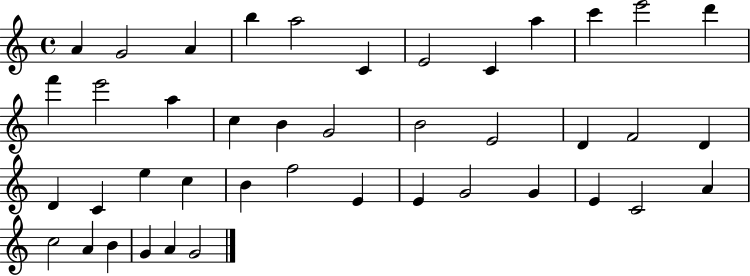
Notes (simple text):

A4/q G4/h A4/q B5/q A5/h C4/q E4/h C4/q A5/q C6/q E6/h D6/q F6/q E6/h A5/q C5/q B4/q G4/h B4/h E4/h D4/q F4/h D4/q D4/q C4/q E5/q C5/q B4/q F5/h E4/q E4/q G4/h G4/q E4/q C4/h A4/q C5/h A4/q B4/q G4/q A4/q G4/h